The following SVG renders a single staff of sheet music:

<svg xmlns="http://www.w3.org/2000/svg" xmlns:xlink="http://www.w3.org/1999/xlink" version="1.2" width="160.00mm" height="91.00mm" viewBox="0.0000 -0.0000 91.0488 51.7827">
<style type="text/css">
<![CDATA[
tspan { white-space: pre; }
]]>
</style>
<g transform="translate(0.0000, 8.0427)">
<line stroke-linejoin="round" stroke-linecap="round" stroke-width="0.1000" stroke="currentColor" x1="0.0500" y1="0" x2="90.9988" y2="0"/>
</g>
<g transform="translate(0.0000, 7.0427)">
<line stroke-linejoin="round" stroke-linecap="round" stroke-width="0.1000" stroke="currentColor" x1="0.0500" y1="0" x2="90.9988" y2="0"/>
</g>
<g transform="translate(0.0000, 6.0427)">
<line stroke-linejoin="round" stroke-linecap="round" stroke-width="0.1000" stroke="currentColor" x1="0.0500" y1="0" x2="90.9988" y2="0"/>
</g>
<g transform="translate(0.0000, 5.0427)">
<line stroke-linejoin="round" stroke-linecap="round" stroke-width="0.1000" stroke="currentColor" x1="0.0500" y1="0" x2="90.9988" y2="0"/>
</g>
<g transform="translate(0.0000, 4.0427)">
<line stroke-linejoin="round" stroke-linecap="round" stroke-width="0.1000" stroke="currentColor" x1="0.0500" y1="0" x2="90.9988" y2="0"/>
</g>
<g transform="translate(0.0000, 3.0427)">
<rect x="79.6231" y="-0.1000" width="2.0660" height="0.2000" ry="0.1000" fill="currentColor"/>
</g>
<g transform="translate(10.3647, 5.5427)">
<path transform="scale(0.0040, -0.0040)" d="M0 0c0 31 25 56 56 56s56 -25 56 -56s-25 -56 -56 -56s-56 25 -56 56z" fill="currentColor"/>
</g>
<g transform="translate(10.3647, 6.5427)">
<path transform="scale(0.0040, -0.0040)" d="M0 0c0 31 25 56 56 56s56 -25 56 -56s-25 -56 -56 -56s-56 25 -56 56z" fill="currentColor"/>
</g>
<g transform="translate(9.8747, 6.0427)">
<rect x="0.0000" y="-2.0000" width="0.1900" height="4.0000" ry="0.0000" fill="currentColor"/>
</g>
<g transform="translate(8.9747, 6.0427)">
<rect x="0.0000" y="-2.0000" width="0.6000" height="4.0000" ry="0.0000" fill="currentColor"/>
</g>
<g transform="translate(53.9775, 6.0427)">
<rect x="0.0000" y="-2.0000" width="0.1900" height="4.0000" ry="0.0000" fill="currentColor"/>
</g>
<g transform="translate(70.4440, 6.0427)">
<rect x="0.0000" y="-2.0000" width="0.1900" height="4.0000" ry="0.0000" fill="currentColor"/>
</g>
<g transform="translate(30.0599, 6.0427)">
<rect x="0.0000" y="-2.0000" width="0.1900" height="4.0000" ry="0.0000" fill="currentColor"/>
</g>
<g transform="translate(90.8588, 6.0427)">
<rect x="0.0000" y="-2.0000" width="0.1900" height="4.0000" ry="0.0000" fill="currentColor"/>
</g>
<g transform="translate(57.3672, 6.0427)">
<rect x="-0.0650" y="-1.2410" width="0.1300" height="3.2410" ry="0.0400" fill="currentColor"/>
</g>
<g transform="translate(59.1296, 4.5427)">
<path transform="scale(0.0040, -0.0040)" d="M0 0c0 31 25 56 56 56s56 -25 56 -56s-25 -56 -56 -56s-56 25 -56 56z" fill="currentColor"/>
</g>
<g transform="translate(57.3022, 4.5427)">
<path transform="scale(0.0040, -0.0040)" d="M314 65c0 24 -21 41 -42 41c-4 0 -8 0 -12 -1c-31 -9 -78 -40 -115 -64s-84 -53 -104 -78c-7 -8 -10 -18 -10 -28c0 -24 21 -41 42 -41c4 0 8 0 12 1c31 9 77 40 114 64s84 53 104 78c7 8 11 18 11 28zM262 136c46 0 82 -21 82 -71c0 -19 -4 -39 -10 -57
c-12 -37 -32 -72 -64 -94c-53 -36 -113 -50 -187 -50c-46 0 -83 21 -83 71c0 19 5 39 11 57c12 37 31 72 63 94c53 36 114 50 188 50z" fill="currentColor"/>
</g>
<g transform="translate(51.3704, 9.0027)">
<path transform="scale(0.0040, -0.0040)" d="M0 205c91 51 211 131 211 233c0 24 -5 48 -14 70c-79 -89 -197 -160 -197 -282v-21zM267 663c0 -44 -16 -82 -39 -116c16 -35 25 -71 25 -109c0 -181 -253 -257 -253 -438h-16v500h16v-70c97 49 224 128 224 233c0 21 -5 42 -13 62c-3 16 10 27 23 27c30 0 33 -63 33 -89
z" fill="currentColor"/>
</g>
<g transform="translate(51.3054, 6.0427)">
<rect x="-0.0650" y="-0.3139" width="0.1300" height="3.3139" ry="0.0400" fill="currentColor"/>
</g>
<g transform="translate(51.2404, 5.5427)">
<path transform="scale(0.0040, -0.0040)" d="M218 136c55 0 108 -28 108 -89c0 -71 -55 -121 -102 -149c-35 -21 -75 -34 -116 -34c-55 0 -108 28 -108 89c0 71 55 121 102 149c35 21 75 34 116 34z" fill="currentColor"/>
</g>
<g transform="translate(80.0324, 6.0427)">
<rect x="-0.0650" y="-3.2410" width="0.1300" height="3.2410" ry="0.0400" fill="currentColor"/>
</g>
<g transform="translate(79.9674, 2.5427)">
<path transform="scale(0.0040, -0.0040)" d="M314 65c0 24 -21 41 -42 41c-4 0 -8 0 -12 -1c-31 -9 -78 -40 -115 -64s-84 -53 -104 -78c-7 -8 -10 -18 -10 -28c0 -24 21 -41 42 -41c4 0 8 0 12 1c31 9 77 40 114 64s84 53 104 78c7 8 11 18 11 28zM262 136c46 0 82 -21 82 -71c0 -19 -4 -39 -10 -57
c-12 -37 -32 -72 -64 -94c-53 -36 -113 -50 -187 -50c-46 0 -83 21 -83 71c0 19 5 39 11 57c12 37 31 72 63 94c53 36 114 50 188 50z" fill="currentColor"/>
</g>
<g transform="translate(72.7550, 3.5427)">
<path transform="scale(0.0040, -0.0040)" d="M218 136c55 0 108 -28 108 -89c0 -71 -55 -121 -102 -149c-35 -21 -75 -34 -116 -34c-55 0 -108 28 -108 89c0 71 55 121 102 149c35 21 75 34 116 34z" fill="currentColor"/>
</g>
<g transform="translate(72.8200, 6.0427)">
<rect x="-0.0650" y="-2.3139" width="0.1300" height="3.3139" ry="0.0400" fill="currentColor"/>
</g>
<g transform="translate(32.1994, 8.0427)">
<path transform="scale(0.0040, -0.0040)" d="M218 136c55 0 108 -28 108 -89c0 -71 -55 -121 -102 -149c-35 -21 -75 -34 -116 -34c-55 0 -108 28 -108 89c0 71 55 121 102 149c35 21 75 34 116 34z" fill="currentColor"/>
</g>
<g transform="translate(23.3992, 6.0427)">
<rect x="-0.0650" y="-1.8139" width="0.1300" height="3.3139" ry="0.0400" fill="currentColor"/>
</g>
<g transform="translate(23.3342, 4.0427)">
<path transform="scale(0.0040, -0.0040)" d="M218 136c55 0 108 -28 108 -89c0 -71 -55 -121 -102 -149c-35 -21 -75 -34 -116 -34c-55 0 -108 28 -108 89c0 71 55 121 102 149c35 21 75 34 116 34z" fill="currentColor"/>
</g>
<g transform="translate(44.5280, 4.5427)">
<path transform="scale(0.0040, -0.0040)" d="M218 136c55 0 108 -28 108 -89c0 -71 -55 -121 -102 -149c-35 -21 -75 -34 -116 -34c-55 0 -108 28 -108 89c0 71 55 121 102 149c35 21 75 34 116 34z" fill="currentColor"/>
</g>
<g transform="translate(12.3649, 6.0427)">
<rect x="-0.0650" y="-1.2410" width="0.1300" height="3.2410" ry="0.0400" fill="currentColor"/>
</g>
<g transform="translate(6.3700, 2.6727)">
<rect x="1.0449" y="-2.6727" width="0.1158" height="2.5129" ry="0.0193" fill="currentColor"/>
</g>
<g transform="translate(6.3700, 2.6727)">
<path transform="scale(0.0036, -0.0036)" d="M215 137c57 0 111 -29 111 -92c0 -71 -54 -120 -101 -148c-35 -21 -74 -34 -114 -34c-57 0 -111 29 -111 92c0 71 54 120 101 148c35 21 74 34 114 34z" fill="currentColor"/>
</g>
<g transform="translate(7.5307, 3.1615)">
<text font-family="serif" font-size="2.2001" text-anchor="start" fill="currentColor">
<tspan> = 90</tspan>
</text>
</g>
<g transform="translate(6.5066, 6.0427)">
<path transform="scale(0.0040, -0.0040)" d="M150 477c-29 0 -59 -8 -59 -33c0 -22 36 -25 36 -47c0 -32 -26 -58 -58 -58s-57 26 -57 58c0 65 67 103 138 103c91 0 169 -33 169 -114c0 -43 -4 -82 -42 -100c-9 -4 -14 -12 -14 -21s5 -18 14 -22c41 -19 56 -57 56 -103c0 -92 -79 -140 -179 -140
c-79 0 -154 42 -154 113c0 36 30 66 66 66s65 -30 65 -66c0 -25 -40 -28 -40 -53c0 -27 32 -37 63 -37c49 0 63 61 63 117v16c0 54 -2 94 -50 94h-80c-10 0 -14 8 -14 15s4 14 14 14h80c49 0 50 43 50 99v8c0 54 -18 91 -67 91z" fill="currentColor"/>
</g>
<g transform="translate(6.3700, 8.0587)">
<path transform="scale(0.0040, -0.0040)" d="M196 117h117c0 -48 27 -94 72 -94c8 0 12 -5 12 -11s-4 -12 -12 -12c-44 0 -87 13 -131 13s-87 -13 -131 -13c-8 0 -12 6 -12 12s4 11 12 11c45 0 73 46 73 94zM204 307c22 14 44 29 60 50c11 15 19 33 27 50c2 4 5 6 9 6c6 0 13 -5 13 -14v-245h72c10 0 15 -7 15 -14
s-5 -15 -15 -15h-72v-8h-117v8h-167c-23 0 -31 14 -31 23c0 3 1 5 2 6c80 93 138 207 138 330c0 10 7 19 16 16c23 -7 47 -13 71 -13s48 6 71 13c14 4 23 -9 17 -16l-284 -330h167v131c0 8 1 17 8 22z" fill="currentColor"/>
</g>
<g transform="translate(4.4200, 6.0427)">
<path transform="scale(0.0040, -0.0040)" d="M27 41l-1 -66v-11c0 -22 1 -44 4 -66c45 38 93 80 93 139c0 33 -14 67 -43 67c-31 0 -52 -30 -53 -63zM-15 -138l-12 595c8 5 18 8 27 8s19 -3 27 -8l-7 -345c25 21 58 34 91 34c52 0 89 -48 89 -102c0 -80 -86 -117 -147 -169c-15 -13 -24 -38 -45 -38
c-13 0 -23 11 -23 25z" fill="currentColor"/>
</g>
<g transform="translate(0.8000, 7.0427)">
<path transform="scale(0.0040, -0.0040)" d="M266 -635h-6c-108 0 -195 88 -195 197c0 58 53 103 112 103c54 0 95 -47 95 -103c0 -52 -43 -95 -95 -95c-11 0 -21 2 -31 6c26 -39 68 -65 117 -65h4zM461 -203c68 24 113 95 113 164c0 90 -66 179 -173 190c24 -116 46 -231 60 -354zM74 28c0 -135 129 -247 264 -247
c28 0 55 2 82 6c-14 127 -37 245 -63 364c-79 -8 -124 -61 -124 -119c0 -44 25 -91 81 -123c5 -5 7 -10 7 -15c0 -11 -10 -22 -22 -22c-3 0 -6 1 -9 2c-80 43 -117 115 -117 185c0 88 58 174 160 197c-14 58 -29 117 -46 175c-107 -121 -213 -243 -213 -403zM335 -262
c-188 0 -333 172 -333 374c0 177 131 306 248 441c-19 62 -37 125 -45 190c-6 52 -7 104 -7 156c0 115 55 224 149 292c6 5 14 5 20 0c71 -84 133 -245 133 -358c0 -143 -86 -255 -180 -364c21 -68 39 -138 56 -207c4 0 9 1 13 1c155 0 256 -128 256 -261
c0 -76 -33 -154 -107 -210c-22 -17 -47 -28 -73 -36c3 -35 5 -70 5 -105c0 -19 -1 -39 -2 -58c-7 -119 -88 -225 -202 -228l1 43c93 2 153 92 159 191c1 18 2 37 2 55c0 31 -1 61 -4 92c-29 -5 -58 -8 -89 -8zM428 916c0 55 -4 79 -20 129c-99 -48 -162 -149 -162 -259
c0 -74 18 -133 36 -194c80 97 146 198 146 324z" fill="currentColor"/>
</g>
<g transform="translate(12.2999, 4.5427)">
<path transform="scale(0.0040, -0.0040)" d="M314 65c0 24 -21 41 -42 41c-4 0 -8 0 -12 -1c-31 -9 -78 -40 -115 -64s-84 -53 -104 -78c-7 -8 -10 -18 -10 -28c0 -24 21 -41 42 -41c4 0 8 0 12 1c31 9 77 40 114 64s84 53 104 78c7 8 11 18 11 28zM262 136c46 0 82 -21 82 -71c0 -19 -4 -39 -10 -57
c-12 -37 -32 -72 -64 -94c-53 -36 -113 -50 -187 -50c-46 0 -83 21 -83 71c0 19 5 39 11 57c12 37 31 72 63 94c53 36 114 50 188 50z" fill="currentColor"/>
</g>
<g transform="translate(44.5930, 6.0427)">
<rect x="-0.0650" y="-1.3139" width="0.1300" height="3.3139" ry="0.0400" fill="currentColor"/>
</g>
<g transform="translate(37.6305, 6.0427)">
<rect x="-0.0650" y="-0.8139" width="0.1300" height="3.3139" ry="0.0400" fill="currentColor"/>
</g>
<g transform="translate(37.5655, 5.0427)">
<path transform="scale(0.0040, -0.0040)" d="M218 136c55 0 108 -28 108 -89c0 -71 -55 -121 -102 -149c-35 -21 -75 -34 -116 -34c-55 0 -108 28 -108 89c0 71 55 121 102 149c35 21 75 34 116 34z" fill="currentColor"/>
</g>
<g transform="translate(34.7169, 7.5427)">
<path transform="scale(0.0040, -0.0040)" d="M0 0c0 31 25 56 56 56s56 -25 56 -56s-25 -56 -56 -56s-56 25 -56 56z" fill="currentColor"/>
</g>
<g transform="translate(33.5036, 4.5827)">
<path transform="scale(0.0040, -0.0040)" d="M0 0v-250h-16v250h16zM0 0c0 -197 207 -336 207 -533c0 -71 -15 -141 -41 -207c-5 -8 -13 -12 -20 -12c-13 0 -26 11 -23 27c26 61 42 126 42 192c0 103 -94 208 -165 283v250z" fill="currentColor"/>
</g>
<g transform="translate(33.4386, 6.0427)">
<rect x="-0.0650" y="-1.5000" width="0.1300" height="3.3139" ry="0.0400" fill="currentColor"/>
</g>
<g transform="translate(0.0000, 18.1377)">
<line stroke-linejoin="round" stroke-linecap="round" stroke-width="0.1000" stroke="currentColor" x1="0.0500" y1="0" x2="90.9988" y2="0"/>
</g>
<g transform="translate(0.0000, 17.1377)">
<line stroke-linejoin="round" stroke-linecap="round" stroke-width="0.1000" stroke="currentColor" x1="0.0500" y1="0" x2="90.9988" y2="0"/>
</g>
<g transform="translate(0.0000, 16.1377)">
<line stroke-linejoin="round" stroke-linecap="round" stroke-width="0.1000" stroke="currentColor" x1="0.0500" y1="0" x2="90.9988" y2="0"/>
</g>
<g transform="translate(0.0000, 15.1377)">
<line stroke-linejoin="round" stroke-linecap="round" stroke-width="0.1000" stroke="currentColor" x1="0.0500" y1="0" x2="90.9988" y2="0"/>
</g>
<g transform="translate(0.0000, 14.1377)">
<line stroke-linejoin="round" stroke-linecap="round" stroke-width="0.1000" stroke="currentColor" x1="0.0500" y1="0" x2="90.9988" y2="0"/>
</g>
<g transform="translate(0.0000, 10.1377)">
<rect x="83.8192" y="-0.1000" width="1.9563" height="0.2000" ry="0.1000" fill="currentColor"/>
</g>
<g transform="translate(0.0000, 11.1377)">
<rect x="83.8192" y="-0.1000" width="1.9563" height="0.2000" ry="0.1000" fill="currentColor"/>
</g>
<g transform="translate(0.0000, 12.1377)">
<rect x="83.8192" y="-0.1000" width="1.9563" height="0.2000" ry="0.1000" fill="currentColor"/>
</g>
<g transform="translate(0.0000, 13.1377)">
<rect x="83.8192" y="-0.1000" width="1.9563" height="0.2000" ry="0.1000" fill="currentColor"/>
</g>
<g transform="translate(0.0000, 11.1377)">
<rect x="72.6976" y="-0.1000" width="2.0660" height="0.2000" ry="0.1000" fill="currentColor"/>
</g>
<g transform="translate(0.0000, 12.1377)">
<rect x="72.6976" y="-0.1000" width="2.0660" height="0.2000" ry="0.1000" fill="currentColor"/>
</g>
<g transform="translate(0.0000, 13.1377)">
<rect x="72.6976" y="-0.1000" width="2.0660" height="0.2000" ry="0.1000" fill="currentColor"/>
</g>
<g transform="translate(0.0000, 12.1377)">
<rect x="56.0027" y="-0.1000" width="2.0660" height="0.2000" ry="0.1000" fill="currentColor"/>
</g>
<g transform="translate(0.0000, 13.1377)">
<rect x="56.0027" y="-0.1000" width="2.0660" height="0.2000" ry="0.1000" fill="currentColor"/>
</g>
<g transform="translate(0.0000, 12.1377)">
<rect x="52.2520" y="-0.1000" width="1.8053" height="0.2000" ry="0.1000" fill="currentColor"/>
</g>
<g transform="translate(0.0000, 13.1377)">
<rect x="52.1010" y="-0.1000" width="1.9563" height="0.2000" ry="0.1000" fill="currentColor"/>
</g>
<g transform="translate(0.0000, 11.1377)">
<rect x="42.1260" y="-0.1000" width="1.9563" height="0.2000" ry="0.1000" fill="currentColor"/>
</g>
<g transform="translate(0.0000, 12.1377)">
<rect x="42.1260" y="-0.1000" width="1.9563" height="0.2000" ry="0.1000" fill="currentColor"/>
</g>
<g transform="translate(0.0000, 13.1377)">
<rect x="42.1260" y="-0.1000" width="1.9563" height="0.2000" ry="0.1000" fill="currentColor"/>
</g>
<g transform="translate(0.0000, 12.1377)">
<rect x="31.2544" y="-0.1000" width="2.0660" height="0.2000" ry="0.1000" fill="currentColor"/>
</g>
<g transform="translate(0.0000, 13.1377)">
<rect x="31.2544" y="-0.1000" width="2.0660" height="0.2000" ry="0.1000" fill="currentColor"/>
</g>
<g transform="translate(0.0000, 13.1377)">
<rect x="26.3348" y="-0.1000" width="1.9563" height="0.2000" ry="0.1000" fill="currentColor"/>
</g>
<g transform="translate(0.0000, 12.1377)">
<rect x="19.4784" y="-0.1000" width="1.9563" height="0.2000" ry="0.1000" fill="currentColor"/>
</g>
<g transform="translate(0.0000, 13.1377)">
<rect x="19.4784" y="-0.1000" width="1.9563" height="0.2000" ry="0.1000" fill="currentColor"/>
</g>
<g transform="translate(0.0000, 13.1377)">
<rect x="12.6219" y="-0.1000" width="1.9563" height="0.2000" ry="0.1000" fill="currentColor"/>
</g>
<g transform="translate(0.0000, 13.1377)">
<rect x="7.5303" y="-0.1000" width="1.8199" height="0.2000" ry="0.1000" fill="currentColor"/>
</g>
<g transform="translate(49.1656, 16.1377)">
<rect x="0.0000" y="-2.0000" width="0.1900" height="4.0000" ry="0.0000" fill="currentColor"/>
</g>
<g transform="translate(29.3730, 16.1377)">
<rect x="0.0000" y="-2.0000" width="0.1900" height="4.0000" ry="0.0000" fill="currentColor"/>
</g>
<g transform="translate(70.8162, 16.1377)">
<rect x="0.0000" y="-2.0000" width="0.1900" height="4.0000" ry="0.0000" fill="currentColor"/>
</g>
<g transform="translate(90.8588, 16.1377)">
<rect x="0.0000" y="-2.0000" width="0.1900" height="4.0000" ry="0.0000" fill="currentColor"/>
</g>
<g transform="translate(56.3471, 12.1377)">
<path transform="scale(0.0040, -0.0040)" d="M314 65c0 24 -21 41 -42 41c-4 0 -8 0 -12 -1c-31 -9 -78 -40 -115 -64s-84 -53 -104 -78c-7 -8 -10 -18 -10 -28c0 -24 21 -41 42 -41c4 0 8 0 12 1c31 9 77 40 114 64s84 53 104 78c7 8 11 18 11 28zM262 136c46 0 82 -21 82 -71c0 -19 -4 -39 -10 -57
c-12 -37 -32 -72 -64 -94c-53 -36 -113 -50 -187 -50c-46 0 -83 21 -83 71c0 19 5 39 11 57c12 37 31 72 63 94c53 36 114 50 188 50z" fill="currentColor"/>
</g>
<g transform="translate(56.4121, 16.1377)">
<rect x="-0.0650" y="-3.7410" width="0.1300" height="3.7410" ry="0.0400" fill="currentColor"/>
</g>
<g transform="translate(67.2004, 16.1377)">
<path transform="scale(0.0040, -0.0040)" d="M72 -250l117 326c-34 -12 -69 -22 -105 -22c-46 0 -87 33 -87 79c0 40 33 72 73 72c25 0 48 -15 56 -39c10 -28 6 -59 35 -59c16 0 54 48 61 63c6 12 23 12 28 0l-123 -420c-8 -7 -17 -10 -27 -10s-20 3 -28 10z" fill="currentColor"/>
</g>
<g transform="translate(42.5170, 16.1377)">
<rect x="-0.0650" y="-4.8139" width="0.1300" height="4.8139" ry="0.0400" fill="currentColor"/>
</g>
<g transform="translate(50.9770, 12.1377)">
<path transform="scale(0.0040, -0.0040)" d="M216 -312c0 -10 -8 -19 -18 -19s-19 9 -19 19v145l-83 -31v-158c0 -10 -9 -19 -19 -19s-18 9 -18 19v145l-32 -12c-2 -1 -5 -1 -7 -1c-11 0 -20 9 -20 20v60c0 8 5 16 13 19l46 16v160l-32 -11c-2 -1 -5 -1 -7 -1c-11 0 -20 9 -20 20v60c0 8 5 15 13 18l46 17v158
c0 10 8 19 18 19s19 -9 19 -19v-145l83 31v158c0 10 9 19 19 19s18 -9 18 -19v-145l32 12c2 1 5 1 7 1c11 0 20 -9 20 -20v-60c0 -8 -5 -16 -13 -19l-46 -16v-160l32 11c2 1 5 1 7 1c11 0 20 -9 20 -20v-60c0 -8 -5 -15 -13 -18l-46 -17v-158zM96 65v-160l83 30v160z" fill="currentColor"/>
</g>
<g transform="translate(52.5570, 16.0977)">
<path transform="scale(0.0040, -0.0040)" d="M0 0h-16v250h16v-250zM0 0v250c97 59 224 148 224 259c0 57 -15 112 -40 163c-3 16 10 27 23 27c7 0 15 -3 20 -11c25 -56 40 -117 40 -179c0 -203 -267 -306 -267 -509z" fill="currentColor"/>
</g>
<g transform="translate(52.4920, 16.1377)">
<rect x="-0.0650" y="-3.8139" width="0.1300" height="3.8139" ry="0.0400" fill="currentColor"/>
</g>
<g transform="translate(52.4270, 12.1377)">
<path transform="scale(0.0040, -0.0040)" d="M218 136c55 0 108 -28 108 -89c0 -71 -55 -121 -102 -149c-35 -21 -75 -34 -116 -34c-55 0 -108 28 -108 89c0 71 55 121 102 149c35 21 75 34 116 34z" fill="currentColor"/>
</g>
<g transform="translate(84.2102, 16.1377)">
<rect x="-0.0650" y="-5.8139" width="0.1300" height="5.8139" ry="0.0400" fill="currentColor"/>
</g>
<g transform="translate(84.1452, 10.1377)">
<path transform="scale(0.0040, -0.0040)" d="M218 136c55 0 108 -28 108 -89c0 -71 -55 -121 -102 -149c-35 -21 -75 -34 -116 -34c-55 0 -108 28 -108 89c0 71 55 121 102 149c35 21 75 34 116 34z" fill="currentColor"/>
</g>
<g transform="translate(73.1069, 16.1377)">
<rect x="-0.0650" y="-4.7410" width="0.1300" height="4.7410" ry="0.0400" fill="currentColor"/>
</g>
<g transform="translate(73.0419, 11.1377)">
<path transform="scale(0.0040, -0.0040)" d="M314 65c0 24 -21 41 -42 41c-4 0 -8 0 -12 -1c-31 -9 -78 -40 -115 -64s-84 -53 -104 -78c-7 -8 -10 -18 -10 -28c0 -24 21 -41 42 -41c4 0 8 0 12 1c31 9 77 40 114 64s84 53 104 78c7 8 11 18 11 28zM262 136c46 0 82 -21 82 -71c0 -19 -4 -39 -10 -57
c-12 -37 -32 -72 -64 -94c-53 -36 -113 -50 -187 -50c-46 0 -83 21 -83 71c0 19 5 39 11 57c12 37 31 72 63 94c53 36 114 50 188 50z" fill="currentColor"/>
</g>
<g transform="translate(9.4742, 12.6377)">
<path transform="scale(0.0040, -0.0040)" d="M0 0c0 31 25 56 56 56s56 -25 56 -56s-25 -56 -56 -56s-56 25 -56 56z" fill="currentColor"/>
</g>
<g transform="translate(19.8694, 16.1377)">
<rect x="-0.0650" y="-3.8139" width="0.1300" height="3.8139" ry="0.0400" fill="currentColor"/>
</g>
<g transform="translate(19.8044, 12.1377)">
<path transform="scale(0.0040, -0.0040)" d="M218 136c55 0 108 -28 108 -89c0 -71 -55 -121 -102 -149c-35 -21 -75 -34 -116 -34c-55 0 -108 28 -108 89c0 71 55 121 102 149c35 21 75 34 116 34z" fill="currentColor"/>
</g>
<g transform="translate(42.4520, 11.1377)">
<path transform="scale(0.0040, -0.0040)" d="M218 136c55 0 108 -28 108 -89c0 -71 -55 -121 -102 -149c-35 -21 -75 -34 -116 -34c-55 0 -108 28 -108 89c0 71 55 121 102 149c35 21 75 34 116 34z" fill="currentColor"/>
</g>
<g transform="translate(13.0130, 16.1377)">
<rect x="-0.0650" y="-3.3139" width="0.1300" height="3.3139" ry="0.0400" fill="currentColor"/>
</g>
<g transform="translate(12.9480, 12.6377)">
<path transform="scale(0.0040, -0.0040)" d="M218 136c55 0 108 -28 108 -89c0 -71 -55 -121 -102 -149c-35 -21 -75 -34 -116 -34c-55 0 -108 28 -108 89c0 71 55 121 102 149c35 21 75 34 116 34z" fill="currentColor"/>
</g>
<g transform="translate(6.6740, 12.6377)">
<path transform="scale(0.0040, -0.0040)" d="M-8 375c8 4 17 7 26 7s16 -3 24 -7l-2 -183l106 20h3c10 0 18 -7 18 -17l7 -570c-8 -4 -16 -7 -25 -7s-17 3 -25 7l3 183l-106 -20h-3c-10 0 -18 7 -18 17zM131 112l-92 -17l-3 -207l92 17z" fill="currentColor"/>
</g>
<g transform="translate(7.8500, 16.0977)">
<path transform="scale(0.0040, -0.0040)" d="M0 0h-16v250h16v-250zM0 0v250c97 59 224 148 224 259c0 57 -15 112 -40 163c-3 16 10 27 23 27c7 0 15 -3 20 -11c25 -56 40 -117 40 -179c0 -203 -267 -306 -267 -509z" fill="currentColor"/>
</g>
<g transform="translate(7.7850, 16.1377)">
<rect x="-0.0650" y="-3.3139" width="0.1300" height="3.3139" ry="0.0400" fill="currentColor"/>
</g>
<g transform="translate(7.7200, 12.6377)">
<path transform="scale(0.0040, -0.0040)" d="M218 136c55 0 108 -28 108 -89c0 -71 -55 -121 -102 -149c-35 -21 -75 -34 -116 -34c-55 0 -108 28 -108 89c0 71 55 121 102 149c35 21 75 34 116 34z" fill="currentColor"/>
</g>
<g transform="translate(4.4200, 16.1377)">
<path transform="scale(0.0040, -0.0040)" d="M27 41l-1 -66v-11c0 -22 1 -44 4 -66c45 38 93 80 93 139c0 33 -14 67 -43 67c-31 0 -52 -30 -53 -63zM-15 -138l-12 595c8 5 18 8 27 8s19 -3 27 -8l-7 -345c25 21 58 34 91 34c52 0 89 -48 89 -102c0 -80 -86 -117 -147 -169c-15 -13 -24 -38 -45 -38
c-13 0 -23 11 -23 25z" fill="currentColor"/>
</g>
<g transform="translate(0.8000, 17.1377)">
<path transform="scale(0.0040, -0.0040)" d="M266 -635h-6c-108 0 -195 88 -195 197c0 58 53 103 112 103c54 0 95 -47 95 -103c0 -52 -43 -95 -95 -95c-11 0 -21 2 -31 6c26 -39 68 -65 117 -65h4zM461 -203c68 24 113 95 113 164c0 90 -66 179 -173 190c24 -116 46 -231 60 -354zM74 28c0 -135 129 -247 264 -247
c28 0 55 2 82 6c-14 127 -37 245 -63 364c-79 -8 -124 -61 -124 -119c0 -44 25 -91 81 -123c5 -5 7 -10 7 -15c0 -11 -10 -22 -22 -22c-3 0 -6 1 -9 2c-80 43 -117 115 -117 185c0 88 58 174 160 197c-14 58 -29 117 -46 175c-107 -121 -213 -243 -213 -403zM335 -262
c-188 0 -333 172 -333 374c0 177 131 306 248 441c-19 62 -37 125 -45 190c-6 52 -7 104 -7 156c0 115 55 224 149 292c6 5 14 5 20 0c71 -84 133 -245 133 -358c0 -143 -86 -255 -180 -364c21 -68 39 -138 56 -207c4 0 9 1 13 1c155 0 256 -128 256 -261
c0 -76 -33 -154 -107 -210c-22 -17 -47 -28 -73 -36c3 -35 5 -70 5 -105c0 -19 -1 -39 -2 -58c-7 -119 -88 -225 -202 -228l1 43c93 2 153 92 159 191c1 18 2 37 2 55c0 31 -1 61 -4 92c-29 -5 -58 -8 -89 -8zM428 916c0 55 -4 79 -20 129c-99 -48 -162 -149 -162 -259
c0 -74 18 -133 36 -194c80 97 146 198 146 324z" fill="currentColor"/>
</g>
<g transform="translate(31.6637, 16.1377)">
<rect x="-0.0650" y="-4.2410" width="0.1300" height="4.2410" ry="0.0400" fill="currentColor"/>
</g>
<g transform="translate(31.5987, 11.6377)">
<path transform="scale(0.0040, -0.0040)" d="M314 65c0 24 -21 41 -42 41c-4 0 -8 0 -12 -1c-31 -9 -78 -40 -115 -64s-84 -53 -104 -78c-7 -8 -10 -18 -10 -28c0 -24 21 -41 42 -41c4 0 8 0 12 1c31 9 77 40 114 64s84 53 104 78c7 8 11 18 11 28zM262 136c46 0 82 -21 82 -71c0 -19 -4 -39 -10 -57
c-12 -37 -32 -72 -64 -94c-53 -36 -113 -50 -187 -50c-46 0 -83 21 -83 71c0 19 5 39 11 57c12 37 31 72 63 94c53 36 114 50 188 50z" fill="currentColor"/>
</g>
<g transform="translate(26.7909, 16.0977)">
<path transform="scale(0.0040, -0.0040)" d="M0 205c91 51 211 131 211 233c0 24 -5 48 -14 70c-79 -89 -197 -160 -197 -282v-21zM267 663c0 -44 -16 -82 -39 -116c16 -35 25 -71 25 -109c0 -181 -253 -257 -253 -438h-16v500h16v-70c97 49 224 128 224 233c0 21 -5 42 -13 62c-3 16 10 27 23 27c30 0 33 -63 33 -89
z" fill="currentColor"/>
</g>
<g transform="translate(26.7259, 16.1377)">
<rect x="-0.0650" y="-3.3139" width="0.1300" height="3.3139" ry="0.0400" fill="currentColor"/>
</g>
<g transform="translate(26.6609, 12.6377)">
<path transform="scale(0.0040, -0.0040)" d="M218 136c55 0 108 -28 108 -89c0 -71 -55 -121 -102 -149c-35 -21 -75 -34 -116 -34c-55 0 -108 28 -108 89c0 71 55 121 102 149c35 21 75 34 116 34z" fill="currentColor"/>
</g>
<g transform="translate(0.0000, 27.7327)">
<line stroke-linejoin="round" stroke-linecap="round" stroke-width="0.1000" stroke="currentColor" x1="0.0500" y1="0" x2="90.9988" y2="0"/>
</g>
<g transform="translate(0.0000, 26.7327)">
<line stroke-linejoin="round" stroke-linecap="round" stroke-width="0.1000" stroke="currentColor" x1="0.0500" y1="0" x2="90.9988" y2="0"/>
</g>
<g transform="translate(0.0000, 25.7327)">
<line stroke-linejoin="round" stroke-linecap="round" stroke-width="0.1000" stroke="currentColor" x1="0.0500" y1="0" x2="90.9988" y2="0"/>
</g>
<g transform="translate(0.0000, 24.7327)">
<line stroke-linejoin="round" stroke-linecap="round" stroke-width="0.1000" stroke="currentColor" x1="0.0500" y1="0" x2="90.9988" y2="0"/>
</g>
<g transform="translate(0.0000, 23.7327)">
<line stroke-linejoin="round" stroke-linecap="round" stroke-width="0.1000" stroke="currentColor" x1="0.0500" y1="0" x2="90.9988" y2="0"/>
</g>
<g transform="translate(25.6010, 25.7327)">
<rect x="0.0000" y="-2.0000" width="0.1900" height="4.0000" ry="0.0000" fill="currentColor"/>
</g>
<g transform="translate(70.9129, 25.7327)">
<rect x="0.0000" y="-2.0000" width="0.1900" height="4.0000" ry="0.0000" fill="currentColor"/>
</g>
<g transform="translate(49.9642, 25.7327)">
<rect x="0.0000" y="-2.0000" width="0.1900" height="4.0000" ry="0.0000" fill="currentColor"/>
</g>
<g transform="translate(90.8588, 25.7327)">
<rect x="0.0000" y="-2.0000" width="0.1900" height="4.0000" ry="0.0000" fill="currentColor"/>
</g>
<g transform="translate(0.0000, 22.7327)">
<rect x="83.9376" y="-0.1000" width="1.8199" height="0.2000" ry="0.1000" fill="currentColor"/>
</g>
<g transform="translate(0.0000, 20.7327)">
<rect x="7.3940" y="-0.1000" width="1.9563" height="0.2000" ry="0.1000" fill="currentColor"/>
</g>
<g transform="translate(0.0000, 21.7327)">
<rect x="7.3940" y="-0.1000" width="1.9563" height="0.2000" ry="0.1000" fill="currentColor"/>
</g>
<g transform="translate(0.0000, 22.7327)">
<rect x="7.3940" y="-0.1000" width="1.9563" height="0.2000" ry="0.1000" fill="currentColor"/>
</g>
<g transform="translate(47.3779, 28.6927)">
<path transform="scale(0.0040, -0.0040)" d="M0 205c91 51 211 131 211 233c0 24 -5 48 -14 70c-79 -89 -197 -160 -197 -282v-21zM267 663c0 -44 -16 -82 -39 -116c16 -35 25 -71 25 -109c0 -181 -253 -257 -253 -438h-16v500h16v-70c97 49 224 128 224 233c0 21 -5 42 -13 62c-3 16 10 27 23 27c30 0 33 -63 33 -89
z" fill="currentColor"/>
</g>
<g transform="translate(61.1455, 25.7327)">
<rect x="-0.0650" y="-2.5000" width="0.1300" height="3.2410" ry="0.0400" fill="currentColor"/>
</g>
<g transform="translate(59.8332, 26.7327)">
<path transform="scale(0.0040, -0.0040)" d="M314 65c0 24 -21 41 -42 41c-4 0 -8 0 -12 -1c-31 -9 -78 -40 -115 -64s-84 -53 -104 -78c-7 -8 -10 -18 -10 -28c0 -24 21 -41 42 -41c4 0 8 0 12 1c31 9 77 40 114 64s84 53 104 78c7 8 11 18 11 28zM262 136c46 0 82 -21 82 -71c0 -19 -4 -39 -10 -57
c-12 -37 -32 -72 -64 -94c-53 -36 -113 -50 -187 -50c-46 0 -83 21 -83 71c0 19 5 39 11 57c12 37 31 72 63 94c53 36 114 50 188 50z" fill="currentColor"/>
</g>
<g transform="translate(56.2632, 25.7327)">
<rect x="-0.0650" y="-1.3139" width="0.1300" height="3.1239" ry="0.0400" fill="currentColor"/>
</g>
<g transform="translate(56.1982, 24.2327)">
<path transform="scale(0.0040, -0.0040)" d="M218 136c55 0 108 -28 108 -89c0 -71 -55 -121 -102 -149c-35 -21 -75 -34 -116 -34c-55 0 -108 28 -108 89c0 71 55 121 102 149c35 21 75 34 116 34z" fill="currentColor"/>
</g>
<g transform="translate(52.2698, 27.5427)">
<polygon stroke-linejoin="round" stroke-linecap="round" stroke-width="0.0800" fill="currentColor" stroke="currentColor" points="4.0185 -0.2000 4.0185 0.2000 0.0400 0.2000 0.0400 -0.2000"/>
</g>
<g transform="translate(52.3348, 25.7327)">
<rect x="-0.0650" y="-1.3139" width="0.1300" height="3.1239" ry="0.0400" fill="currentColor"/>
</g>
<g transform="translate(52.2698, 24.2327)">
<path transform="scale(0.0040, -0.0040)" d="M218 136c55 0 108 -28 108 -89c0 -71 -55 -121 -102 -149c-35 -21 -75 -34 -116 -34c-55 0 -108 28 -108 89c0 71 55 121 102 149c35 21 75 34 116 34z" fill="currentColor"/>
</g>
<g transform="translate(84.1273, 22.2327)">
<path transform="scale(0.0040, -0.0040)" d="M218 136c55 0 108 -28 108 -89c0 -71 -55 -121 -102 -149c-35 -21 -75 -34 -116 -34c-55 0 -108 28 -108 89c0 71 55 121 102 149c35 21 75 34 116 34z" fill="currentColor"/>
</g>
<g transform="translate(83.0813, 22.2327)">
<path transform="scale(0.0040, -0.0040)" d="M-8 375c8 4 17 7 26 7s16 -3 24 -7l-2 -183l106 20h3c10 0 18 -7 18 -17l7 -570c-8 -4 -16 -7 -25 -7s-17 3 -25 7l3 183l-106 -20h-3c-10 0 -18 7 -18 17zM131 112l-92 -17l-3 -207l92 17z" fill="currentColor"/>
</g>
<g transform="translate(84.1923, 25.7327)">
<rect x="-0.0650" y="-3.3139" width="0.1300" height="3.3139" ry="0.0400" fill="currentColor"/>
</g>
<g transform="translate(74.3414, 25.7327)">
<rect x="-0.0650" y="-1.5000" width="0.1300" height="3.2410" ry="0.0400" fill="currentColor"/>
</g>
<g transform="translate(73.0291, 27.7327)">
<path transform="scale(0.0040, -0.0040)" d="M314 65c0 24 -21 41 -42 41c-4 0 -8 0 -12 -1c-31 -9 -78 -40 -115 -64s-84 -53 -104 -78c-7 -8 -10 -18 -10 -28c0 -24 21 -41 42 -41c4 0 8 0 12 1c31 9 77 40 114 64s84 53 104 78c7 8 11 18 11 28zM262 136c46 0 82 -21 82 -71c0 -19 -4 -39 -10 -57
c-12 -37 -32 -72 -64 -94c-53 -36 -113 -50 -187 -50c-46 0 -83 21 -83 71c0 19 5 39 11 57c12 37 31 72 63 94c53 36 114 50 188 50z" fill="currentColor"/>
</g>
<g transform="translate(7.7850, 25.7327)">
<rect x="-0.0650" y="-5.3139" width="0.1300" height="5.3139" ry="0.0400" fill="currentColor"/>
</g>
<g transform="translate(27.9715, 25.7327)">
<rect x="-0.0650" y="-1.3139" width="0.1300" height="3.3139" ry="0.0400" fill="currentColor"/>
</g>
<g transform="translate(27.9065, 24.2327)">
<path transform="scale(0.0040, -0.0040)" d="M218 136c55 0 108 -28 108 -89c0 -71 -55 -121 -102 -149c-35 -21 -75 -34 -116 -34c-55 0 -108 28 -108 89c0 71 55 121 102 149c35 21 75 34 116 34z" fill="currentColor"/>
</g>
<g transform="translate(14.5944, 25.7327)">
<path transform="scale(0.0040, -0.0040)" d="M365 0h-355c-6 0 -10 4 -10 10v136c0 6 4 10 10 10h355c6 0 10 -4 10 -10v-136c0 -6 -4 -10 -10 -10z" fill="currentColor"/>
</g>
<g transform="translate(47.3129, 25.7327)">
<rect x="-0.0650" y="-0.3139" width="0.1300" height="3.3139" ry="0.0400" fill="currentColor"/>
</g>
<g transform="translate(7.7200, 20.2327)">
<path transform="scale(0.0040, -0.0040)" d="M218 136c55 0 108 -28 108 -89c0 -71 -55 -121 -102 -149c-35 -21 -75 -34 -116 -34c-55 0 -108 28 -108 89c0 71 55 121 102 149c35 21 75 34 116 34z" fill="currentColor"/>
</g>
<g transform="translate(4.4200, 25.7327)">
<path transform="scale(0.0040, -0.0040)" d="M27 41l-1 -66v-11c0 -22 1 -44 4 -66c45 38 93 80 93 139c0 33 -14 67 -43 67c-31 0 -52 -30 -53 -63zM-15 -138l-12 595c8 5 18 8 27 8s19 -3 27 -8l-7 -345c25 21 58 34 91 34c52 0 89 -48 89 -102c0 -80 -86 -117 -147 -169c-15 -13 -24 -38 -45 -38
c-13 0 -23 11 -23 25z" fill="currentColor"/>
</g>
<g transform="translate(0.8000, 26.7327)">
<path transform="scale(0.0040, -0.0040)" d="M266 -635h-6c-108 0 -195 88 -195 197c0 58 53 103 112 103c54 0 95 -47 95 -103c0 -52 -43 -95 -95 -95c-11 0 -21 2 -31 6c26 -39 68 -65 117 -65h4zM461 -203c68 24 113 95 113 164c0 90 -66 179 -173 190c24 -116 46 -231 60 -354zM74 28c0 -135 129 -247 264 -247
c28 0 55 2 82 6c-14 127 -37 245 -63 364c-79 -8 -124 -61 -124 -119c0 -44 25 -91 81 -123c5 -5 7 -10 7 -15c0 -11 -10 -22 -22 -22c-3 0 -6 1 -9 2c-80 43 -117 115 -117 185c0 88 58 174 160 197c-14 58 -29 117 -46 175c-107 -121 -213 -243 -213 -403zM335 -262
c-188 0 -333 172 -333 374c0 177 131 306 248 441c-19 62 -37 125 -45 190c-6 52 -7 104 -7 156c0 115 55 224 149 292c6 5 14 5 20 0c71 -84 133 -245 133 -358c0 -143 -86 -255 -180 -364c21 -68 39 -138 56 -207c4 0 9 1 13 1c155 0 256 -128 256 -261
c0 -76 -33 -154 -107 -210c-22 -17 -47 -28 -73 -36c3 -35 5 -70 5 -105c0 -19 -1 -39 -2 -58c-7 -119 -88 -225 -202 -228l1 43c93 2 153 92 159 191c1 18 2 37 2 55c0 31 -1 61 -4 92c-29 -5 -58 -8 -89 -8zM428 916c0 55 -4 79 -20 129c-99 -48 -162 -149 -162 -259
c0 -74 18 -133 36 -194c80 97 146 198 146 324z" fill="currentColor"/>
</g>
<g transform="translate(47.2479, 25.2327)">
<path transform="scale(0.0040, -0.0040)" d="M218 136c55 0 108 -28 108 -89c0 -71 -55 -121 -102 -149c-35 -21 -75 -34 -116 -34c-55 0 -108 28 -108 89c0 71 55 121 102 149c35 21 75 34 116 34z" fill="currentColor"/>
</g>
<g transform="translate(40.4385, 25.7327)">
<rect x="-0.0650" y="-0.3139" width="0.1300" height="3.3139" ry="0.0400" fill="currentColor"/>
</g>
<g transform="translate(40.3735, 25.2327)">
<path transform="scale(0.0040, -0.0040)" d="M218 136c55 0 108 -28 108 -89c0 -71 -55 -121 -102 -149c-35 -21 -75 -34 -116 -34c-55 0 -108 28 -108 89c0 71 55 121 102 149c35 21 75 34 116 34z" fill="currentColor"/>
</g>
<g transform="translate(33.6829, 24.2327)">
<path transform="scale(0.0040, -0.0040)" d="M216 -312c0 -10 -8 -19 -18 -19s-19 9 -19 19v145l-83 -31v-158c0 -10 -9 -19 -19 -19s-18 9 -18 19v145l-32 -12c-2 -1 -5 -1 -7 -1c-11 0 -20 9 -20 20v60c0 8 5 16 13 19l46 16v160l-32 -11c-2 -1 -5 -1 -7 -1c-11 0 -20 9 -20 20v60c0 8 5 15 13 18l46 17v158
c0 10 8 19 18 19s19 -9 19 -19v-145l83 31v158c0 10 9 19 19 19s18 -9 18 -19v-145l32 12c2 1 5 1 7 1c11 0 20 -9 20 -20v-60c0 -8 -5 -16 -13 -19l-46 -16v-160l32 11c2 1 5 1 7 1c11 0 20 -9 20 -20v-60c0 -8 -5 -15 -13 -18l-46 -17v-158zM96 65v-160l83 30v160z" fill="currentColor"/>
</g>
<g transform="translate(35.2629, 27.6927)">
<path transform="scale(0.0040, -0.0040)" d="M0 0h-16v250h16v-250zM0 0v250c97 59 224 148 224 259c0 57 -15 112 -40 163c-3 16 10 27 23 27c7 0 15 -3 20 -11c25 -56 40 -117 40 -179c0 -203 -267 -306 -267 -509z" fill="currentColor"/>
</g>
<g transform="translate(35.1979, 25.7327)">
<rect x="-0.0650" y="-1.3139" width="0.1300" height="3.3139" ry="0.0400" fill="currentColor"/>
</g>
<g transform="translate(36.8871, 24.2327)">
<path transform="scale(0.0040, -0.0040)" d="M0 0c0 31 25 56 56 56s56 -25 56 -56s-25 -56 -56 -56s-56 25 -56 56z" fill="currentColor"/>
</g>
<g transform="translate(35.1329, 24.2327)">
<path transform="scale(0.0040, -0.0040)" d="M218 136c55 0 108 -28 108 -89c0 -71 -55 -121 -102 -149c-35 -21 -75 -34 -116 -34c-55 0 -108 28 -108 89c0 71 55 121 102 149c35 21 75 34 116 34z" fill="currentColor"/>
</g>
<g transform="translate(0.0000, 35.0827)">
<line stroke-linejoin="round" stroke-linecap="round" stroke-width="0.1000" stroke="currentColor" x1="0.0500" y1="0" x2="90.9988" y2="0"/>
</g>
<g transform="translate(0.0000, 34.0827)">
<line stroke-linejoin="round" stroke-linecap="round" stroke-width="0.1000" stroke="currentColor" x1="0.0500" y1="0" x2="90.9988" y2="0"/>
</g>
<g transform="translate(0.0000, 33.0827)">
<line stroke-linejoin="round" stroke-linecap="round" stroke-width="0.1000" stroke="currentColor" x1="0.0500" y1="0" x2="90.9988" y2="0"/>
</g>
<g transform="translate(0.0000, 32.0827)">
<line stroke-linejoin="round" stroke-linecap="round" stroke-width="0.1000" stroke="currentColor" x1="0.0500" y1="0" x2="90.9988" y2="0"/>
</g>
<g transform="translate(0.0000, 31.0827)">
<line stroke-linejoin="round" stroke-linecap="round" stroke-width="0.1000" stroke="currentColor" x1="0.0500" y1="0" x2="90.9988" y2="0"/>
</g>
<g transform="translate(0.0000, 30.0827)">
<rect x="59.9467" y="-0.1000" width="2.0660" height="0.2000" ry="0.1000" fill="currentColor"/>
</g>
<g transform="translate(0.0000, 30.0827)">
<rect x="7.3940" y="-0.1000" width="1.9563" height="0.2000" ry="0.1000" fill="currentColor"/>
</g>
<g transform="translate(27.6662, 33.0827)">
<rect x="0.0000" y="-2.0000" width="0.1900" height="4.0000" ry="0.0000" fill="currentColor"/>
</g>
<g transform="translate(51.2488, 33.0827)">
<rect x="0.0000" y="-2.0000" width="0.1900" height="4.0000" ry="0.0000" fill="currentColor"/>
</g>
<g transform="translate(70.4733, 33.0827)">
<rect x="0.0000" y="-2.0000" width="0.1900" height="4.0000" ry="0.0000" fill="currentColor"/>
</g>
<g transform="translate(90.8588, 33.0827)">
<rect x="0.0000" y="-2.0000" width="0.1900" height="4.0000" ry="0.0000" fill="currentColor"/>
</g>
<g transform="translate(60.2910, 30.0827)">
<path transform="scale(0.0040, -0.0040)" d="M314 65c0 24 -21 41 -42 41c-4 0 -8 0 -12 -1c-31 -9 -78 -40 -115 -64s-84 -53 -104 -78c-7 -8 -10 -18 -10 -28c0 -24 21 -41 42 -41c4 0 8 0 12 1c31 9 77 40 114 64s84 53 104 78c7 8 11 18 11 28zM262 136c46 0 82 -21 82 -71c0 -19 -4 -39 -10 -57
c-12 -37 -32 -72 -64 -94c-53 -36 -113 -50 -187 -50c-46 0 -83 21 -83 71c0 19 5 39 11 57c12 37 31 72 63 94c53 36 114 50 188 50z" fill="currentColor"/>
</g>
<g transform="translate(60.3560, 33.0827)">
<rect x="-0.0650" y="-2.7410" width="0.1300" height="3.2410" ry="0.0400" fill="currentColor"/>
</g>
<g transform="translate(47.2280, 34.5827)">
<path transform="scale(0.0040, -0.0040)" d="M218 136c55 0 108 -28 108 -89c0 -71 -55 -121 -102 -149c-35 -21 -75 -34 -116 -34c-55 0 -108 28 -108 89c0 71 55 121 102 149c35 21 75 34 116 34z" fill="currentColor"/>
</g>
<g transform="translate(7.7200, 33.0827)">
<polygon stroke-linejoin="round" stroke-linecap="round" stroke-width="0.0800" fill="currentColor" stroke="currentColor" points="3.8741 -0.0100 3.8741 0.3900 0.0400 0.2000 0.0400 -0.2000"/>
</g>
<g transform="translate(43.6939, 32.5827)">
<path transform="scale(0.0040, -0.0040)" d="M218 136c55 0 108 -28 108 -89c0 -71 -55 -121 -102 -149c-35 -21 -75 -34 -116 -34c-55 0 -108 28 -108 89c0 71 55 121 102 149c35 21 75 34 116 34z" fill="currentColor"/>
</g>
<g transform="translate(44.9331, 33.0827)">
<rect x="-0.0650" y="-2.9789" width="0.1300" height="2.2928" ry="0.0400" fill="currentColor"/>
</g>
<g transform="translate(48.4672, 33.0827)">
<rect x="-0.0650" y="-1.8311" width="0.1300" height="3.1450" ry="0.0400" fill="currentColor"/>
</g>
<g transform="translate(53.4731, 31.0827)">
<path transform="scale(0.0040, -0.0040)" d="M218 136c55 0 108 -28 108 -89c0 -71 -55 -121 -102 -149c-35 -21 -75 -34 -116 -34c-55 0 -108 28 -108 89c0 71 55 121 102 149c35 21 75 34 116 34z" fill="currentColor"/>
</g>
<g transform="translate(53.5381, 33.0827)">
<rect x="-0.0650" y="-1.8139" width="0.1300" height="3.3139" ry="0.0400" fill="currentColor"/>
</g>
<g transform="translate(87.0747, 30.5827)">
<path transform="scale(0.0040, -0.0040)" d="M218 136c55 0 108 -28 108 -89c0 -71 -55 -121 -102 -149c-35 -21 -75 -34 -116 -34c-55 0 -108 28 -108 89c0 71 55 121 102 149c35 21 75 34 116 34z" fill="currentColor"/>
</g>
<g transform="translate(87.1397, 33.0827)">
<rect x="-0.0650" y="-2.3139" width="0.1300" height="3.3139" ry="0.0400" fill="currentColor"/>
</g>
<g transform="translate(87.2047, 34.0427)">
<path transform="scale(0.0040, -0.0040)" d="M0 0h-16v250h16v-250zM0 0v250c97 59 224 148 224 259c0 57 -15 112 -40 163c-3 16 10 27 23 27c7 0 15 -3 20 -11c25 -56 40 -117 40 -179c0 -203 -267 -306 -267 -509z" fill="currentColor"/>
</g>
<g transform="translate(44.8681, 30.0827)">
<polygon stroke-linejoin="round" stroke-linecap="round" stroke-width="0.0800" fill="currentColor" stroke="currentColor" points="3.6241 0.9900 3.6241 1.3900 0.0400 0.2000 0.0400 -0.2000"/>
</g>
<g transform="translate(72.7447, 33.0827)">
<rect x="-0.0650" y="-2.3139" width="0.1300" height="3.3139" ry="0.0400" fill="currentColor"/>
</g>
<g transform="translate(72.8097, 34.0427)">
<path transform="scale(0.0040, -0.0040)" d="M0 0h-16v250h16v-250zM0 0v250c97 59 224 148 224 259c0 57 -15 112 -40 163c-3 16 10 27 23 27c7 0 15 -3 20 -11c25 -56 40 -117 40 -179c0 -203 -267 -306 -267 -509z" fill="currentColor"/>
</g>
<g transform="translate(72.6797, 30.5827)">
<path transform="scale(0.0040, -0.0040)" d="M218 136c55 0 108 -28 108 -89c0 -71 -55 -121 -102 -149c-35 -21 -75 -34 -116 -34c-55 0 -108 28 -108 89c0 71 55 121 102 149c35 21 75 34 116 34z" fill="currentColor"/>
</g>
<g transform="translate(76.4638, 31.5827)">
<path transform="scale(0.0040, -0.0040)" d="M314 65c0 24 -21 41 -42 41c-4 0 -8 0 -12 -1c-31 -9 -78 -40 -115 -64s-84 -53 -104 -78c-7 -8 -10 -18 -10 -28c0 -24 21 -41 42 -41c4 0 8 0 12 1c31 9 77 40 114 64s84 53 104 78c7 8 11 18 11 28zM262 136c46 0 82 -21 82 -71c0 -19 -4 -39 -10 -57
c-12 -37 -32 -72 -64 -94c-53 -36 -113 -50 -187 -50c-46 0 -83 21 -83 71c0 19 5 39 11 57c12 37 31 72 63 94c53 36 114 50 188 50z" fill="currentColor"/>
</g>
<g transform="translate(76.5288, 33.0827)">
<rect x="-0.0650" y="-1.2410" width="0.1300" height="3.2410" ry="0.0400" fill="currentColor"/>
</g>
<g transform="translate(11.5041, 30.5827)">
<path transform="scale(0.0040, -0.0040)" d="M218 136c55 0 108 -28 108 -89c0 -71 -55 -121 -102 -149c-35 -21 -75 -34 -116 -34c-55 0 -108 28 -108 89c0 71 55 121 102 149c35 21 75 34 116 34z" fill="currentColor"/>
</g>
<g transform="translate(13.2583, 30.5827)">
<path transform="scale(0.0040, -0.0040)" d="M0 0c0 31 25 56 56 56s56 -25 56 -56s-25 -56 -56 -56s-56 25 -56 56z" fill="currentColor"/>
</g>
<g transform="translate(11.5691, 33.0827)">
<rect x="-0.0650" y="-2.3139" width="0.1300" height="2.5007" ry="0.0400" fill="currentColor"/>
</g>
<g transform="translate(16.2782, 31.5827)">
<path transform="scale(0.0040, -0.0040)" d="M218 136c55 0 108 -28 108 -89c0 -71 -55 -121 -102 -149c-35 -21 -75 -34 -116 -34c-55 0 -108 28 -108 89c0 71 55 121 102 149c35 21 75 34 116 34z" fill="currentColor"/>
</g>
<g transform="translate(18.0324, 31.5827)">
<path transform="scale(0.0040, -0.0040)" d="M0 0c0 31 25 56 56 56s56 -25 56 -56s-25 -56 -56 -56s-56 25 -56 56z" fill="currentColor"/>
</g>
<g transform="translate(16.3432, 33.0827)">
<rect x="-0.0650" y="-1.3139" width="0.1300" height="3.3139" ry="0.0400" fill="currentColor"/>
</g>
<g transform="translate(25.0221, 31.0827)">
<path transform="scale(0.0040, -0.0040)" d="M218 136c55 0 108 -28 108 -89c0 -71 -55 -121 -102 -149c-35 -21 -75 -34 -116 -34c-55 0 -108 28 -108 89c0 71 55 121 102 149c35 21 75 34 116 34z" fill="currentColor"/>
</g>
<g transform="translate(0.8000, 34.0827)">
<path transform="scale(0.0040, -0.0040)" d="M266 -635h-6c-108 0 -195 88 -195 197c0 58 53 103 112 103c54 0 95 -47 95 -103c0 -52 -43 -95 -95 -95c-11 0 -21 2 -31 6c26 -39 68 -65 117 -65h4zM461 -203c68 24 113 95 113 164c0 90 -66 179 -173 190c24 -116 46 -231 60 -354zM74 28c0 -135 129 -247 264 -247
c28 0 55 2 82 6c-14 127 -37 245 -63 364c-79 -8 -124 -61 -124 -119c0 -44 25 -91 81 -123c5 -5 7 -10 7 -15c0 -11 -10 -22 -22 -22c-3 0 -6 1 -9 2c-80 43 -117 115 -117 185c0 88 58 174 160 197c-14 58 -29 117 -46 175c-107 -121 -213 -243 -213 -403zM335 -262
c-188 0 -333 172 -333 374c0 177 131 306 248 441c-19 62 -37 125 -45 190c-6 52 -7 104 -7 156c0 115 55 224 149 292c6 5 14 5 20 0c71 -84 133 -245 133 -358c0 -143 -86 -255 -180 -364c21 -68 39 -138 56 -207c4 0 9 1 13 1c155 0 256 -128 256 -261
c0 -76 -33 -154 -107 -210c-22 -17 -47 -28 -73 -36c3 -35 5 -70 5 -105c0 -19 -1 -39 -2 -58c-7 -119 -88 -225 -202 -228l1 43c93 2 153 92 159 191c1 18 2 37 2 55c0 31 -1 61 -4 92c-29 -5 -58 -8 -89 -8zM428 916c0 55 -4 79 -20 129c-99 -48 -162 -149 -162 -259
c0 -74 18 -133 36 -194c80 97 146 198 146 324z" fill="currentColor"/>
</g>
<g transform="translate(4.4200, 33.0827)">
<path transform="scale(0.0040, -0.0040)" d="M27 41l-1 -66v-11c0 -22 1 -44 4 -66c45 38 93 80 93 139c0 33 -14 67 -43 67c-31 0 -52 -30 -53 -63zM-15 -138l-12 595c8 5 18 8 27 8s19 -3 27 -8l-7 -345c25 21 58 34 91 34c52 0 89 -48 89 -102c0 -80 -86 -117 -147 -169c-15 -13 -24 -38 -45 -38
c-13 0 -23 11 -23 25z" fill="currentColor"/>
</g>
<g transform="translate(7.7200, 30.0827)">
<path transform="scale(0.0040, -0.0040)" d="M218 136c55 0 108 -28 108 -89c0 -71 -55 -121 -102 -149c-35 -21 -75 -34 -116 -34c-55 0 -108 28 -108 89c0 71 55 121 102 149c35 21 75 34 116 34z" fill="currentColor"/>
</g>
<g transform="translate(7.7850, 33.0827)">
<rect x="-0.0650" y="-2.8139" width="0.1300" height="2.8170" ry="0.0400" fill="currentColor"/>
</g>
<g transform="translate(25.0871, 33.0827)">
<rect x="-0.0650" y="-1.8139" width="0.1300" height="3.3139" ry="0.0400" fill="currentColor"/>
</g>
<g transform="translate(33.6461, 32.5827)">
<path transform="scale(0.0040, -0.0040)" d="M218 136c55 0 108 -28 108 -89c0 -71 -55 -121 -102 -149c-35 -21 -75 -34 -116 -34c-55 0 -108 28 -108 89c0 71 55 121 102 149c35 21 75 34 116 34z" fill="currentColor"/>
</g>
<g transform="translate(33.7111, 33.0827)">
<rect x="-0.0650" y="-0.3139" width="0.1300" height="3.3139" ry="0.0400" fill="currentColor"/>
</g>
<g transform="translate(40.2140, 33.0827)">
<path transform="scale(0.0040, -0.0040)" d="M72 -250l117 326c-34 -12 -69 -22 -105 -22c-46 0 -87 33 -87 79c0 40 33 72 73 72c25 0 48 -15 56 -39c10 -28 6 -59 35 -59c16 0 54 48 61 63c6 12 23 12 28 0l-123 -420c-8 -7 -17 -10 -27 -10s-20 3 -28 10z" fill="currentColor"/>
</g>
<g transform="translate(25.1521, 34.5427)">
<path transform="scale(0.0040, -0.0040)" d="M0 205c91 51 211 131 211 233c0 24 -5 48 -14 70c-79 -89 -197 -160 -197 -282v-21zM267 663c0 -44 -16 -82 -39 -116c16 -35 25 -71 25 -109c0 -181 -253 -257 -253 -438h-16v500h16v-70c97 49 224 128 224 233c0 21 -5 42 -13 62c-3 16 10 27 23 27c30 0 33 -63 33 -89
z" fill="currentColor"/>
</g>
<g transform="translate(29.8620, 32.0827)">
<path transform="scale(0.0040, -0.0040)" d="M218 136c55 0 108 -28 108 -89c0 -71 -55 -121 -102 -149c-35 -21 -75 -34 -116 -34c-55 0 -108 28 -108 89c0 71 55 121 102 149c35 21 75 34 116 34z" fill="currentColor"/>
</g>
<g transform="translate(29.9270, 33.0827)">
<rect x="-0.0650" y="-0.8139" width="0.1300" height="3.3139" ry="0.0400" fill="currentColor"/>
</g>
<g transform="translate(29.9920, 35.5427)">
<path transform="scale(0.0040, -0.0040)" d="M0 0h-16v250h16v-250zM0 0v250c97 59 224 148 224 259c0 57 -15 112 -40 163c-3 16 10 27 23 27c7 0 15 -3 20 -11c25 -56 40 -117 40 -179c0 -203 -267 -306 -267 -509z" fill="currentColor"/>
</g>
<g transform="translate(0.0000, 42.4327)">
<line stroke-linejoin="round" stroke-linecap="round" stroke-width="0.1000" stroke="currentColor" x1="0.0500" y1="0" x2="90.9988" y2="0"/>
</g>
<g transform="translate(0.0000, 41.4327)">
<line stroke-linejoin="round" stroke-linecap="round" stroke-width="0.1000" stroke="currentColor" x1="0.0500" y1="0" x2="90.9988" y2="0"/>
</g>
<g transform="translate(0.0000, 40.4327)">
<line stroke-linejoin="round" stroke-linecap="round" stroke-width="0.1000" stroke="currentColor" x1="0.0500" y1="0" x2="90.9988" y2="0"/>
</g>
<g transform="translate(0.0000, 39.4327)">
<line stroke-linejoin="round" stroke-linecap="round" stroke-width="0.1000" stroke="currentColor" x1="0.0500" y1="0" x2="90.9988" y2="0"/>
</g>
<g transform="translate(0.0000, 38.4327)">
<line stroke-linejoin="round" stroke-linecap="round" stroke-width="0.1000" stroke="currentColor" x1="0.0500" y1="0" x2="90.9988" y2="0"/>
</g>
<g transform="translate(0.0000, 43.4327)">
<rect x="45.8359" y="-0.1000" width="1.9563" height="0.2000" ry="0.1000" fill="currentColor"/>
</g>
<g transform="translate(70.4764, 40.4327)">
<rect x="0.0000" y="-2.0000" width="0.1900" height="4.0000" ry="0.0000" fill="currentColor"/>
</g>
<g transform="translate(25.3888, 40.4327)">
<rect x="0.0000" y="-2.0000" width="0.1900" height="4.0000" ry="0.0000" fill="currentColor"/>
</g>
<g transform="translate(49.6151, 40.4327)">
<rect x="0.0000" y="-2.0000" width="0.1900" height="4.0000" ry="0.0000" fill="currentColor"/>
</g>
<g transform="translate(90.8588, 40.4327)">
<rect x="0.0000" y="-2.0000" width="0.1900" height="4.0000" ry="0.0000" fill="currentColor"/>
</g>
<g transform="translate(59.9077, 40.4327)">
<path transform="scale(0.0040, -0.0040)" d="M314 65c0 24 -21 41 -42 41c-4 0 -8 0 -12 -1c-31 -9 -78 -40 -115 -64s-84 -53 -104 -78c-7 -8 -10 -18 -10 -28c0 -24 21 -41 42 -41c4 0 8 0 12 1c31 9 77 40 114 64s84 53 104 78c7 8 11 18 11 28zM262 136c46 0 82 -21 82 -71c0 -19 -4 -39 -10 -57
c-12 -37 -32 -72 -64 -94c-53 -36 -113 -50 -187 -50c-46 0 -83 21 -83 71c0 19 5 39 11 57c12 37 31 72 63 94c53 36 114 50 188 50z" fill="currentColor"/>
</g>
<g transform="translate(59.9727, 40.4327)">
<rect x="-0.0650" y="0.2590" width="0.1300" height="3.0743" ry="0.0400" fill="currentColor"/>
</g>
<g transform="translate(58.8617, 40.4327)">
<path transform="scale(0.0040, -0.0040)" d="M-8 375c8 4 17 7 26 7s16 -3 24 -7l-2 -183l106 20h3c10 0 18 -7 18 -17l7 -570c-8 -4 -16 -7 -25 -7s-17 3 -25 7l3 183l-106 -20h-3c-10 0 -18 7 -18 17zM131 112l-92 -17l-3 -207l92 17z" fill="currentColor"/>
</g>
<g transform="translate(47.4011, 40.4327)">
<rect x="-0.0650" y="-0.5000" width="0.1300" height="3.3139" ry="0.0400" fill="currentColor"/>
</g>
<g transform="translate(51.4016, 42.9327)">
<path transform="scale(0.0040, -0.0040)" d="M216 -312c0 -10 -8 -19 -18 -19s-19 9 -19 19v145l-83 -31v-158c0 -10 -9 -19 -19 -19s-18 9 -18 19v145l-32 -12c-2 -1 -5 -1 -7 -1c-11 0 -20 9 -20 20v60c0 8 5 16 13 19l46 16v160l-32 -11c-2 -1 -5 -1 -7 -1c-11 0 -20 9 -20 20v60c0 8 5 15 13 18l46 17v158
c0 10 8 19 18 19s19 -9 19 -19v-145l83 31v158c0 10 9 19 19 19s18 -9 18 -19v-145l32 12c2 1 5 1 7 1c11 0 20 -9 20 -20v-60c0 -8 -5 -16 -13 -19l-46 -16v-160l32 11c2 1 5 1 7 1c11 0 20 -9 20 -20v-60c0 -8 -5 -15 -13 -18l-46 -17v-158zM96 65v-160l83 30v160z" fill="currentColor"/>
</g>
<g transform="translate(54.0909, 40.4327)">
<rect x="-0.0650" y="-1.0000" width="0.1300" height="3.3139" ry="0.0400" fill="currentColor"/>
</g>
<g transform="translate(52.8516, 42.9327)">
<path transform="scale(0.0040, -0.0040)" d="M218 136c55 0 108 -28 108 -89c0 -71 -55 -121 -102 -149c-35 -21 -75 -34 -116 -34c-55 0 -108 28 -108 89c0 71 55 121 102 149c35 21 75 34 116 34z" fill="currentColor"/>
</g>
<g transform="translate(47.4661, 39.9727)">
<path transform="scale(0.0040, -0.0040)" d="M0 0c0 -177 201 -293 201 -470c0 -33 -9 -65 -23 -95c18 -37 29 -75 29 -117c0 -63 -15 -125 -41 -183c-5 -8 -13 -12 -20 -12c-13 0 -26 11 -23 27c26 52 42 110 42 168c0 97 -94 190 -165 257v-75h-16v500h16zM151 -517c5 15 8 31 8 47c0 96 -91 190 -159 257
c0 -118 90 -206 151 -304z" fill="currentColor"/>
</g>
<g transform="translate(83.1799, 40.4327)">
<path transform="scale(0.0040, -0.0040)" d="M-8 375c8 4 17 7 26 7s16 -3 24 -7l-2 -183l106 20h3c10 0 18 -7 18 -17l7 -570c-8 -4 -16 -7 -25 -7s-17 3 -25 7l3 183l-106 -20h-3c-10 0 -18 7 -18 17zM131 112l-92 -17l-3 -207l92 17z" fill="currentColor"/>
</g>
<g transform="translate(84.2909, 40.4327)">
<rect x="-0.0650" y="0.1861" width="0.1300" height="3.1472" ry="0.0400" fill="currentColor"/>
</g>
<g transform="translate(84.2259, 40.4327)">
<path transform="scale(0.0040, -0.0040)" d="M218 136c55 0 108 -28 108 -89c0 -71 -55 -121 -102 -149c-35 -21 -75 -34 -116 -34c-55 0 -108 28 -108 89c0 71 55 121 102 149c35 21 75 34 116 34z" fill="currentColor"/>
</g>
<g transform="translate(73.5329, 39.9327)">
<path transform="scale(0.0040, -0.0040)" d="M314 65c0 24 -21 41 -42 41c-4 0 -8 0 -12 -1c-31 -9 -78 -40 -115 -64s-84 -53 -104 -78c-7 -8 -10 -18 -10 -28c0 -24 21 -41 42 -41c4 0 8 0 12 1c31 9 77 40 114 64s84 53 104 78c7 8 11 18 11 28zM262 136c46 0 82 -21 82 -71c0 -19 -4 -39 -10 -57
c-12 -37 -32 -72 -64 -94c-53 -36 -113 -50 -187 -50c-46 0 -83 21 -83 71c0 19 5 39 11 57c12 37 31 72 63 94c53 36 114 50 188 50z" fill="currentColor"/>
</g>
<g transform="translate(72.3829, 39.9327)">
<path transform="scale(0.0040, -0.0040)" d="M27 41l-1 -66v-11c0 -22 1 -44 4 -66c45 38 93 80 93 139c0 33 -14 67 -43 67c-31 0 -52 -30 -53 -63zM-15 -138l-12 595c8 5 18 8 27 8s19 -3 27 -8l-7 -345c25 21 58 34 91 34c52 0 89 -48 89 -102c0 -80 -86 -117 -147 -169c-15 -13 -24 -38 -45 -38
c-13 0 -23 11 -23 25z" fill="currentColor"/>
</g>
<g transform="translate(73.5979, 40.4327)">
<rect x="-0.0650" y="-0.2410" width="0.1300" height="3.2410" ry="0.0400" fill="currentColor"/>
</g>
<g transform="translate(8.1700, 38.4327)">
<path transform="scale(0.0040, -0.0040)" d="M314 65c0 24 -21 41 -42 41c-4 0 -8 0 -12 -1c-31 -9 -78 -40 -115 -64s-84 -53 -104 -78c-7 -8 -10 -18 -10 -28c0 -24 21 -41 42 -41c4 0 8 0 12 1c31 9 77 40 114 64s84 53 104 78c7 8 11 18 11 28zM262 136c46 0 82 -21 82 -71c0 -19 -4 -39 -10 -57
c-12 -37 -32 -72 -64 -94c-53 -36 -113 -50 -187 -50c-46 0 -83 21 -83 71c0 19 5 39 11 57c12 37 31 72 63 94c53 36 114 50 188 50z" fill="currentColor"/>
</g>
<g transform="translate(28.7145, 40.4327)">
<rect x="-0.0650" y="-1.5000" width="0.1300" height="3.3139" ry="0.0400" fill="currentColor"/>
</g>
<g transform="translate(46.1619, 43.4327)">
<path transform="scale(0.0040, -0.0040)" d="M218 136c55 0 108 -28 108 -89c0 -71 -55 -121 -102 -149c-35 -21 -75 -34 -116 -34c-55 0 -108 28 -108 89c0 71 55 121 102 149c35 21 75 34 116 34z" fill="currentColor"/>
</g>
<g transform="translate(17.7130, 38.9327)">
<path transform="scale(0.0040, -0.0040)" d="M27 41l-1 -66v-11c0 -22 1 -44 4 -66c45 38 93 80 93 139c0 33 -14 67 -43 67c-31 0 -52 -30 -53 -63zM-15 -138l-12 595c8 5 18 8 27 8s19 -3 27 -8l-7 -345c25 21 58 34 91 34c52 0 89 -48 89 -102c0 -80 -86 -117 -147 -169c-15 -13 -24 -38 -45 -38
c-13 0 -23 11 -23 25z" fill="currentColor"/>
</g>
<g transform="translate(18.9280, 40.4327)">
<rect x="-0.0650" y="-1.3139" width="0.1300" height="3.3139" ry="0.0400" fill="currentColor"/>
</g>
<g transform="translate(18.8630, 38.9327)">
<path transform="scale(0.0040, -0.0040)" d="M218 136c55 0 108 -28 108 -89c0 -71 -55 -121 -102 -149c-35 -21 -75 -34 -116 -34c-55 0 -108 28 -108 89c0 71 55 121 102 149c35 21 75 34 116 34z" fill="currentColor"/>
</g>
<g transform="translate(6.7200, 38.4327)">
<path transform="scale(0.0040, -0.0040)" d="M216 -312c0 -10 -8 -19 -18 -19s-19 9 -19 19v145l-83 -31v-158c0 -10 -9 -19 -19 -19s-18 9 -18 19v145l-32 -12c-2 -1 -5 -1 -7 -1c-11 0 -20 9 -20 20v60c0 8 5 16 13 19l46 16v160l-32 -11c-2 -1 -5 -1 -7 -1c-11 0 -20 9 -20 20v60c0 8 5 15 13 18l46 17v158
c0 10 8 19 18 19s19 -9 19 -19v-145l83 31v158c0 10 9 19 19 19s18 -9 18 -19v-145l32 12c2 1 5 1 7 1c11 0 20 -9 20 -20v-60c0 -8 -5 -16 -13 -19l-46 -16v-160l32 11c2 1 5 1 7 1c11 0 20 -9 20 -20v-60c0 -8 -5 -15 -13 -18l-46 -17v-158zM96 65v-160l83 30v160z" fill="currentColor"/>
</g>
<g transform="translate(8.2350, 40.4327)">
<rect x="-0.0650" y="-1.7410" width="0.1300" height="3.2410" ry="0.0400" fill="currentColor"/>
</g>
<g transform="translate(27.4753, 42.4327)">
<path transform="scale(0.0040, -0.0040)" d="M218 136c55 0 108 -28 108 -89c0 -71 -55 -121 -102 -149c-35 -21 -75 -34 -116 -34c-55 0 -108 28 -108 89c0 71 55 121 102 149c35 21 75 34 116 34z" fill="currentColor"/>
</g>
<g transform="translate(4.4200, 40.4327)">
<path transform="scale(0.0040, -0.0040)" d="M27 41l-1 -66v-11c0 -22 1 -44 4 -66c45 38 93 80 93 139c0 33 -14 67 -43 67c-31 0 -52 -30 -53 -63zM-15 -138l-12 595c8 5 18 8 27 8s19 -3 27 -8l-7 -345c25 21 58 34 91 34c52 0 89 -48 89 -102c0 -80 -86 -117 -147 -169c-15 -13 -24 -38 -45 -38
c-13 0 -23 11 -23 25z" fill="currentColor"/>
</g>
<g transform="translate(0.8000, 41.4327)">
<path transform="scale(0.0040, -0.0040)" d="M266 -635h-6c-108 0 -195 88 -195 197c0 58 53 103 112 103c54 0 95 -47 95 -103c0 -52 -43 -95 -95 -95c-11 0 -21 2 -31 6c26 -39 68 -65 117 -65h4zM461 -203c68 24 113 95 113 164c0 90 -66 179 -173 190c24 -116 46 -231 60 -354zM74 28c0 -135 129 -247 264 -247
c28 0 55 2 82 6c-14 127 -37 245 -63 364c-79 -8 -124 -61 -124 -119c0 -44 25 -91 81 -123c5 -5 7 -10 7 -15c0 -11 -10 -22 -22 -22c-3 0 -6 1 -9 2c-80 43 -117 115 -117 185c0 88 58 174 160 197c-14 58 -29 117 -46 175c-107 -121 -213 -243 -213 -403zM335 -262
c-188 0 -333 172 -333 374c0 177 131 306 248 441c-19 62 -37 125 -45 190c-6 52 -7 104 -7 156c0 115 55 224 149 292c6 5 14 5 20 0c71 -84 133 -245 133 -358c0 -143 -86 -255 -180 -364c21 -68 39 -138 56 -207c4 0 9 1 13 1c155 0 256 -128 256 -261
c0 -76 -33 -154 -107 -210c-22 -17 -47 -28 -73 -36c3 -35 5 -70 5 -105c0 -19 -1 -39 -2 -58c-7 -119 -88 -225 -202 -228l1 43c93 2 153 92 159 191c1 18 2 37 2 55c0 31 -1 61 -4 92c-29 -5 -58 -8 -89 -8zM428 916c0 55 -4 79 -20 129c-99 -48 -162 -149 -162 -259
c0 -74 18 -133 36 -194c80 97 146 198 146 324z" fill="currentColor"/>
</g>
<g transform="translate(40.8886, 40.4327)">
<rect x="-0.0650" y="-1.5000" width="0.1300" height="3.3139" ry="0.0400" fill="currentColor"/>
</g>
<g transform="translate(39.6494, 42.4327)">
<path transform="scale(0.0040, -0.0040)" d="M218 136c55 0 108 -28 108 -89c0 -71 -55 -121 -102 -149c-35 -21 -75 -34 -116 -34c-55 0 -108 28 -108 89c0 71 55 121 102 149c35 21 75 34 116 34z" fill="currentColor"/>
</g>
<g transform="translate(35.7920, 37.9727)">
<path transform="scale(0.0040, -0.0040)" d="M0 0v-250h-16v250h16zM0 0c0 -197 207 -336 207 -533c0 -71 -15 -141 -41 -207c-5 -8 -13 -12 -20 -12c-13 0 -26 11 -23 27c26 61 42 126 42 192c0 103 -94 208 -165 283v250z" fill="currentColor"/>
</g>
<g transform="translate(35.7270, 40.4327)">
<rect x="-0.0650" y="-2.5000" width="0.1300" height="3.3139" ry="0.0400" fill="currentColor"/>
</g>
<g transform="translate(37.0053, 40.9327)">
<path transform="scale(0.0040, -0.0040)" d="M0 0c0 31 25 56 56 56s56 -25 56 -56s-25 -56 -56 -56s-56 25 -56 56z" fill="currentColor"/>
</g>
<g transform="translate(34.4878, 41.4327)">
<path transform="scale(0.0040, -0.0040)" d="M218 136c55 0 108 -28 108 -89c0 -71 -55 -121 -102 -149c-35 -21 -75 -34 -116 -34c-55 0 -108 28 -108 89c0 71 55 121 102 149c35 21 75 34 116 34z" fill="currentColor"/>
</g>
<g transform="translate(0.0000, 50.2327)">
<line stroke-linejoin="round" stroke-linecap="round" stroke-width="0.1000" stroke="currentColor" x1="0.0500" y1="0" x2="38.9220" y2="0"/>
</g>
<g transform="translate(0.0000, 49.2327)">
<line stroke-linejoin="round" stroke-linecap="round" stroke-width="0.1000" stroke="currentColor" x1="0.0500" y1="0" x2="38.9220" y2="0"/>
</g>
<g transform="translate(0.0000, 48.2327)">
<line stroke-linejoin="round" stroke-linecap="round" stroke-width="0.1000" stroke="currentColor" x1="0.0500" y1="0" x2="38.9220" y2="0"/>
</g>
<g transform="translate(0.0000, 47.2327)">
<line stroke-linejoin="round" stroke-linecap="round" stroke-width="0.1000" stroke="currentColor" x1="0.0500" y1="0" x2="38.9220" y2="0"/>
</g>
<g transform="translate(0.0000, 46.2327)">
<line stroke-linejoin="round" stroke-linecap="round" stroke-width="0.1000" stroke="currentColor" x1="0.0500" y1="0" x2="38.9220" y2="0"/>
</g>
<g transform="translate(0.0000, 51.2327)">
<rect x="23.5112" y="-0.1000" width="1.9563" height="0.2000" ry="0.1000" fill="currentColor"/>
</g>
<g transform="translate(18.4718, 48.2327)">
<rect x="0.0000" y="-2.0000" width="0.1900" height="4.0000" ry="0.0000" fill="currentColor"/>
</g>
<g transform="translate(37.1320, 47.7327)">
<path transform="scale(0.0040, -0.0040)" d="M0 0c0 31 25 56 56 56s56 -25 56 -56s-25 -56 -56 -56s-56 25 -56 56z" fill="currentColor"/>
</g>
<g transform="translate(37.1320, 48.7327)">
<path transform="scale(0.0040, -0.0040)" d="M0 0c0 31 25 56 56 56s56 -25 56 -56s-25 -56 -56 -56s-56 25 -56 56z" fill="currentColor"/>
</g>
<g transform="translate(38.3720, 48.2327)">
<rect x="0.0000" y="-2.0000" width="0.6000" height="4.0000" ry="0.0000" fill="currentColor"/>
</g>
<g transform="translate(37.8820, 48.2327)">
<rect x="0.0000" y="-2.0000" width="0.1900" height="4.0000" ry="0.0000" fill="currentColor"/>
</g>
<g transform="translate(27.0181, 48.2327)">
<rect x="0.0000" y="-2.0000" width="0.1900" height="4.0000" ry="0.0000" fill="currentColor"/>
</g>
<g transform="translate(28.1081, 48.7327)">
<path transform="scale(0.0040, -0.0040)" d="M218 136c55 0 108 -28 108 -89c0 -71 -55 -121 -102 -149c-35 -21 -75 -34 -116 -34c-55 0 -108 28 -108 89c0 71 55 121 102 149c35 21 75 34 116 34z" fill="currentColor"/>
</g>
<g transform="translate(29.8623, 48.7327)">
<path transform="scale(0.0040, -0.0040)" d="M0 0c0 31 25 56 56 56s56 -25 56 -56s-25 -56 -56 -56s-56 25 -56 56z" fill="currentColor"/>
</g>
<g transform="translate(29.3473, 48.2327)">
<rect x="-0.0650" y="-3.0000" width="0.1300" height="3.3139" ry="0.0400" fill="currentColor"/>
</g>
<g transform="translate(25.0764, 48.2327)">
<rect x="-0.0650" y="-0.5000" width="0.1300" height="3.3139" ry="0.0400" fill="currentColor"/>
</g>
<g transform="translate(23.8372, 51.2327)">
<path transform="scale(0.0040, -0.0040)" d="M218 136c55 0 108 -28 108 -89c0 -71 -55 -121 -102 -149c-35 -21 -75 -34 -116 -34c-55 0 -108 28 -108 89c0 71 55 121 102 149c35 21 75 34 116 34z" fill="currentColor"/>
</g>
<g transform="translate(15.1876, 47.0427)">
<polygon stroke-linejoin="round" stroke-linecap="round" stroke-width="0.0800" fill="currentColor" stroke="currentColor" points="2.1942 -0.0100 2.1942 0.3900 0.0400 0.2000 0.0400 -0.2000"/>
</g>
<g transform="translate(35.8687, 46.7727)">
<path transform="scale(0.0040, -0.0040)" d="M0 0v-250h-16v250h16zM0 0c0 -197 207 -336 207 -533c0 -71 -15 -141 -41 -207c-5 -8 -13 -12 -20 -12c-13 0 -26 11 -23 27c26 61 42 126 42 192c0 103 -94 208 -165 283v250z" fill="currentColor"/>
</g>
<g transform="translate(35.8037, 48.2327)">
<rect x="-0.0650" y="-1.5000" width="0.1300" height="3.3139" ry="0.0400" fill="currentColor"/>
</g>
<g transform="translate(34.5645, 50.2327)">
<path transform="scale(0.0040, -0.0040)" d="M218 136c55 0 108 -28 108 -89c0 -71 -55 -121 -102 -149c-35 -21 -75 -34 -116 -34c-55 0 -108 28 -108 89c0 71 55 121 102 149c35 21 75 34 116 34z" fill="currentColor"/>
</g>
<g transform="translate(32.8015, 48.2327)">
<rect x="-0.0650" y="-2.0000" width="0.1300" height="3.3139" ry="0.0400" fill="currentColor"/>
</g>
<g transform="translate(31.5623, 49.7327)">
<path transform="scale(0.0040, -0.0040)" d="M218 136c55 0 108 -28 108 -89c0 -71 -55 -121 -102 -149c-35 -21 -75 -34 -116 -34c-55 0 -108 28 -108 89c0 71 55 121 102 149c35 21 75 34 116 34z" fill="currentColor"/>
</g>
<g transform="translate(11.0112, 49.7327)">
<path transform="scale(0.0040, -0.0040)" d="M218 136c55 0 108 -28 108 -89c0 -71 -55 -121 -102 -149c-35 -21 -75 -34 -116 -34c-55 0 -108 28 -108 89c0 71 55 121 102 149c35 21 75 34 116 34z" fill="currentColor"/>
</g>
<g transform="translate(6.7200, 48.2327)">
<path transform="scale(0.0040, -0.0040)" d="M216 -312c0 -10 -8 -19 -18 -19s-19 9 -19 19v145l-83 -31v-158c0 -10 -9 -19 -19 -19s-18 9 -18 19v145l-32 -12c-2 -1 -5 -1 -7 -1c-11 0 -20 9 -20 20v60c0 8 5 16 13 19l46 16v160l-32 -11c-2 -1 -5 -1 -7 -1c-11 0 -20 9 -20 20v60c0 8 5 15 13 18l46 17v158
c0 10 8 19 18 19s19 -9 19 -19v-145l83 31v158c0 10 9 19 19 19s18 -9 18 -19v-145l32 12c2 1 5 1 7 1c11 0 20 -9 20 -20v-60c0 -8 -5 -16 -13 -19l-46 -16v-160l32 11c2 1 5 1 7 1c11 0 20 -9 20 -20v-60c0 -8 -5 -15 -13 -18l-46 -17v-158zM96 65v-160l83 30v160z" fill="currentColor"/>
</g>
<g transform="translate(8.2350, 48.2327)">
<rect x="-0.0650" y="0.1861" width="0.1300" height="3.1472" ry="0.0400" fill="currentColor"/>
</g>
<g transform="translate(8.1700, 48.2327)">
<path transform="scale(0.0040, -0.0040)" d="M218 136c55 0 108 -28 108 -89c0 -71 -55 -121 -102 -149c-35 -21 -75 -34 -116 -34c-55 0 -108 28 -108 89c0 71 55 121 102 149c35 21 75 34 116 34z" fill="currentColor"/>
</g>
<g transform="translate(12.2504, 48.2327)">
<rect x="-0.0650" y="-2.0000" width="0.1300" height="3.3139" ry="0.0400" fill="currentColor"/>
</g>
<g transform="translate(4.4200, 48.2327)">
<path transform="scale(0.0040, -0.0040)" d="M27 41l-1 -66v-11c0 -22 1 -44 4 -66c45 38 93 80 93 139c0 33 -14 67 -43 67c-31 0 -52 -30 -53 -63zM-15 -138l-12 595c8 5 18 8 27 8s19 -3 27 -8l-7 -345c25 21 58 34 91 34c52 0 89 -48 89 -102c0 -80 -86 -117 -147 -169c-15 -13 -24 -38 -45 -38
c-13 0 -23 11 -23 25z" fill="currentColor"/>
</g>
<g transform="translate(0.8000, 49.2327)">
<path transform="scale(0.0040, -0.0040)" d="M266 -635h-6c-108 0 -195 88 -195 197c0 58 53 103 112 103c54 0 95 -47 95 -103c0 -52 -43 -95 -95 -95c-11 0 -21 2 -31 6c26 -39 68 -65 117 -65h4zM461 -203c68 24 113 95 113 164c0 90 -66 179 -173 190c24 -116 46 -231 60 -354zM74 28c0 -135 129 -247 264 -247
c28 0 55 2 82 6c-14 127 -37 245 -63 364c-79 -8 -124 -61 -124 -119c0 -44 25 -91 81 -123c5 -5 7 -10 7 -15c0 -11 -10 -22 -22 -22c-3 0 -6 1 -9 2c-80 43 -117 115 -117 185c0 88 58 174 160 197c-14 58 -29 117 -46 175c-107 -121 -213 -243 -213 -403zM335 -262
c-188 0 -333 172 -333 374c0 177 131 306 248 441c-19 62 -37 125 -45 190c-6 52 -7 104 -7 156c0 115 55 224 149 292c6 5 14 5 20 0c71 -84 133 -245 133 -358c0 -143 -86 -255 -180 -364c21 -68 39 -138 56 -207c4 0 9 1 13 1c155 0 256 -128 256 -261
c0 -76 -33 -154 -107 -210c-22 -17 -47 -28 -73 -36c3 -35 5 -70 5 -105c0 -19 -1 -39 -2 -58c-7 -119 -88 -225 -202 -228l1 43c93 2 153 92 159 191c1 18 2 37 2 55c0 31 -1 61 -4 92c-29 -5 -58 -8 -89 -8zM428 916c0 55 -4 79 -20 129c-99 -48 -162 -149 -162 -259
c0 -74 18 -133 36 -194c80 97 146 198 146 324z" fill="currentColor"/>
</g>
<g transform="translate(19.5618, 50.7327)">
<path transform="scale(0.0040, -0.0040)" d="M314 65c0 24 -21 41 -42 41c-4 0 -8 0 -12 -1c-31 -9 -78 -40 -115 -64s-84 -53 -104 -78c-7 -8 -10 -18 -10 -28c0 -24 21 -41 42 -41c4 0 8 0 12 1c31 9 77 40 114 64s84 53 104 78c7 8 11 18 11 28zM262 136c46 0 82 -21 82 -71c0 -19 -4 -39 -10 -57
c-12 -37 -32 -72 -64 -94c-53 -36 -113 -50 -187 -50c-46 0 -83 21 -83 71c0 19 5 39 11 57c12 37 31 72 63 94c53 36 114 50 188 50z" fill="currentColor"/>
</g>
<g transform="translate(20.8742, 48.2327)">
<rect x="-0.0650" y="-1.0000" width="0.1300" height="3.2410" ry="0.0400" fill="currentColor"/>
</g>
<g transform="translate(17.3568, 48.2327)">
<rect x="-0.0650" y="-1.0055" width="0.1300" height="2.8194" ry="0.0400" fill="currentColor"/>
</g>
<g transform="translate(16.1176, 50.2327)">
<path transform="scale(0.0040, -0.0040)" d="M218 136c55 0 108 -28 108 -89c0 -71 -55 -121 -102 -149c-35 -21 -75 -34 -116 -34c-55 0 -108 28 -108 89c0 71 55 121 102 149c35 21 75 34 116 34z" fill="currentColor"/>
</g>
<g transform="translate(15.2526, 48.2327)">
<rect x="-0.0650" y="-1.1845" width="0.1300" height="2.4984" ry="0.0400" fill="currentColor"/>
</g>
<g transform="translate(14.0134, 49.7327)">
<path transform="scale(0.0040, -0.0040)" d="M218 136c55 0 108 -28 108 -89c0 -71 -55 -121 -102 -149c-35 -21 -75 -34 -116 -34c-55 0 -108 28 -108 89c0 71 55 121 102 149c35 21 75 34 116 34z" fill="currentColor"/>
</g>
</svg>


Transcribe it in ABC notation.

X:1
T:
M:3/4
L:1/8
Q:1/4=90
K:F
|: e4 f2 | E3/2 d2 e2 c/2 | e6 | g2 b4 |
=b3/2 =b2 c'2 =b/2 | d'4 e'2 | ^c' ^c'4 z | e'4 g'2 |
f'2 z4 | e2 ^e3/2 c2 c/2 | e e G4 | E4 =b2 |
a g3/2 e3 f/2 | d c2 z c F | f2 a4 | g e4 g |
^f4 _e2 | E2 G3/2 E2 C/2 | ^D2 =B4 | _c4 =B2 |
^B2 F2 F E | D4 C2 | A3 F2 E :|